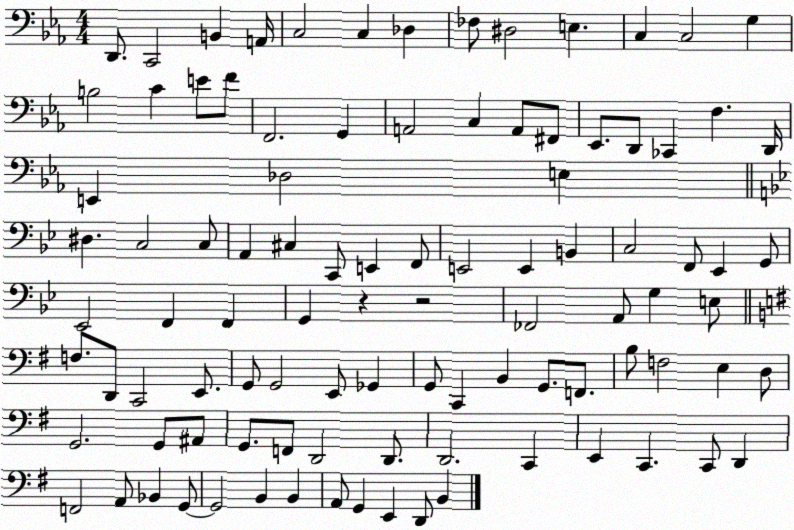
X:1
T:
M:4/4
L:1/8
K:Eb clef=bass
D,,3/2 C,,4 =B,,2 =A,,/2 | C,4 C,2 _D,2 | _F, ^D,4 =E,3 | C,2 C,4 G,2 |
=B,4 C2 =E F | F,,6 G,,2 | =A,,4 C,2 =A,, ^F,, | E,,3/2 D,, _C,,2 F,3 D,,/2 |
=E,,2 _D,4 =E,2 ||
K:Gm clef=bass
^D,3 C,4 C, | A,,2 ^C,2 =C,, =E,,2 F,, | =E,,4 =E,,2 =B,,2 | C,4 F,, E,,2 G,, |
E,,4 F,,2 F,,2 | G,,2 z2 z4 | _F,,4 A,, G,2 =E, ||
K:G clef=bass
=F,3/2 D,, C,,4 E,,3/2 | G,, G,,4 E,, _G,,2 | G,, C,,2 B,,2 G,,3/2 =F,,3/2 | B, =F,4 E,2 D, |
G,,6 G,, ^A,, | G,,3/2 =F,, D,,4 D,,3/2 | D,,6 C,,2 | E,,2 C,,3 C,, D,,2 |
=F,,4 A,, _B,,2 G,,- | G,,4 B,,2 B,,2 | A,, G,,2 E,,2 D,, B,,2 |]